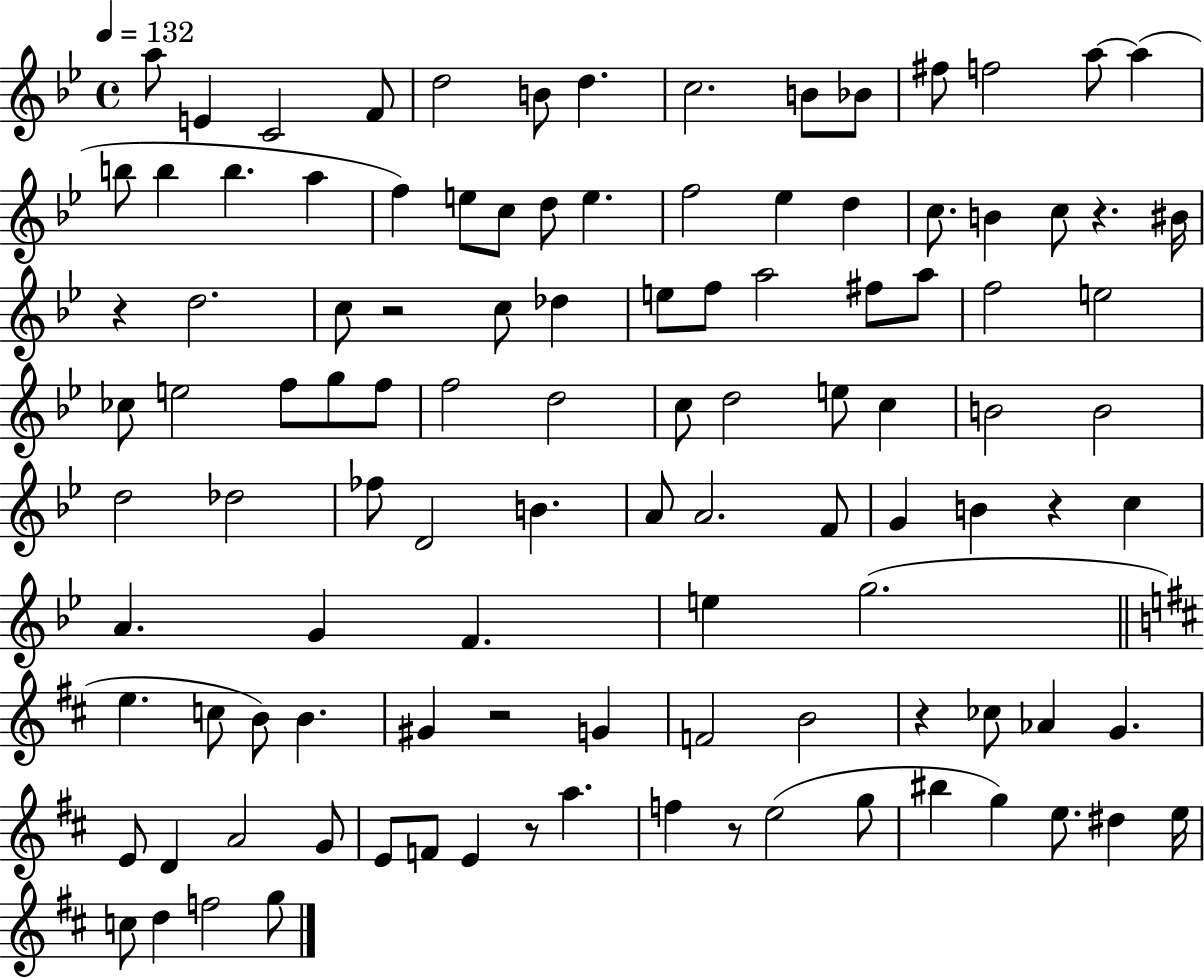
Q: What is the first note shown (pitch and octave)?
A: A5